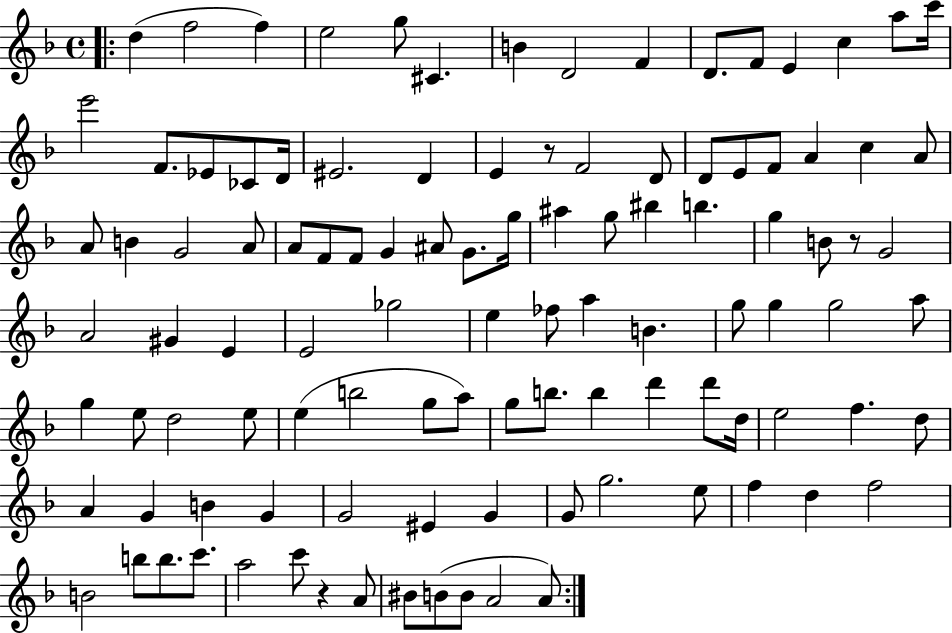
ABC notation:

X:1
T:
M:C
L:1/8
K:F
|: (d2 f4 f2) | e4 g ^C3 | =B2 D4 F2 | D3/2 F E2 c2 a c'/2 |
e'4 F3/2 _E _C D/2 | ^E6 D2 | E2 z F4 D | D E F A2 c2 A |
A =B2 G4 A | A F F G2 ^A G3/2 g/2 | ^a2 g ^b2 =b3 | g2 =B z G4 |
A4 ^G2 E2 | E4 _g4 | e2 _f a2 =B3 | g g2 g4 a |
g2 e d4 e | (e2 =b4 g a) | g =b3/2 =b2 d'2 d' d/2 | e4 f3 d |
A2 G2 =B2 G2 | G4 ^E2 G2 | G g6 e | f2 d2 f4 |
=B4 =b =b3/2 c'3/2 | a4 c' z2 A | ^B (=B =B A4 A) :|